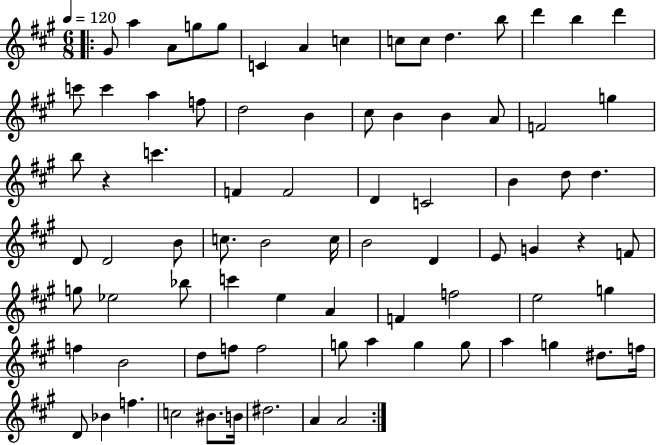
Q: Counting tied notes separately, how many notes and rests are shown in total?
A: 81